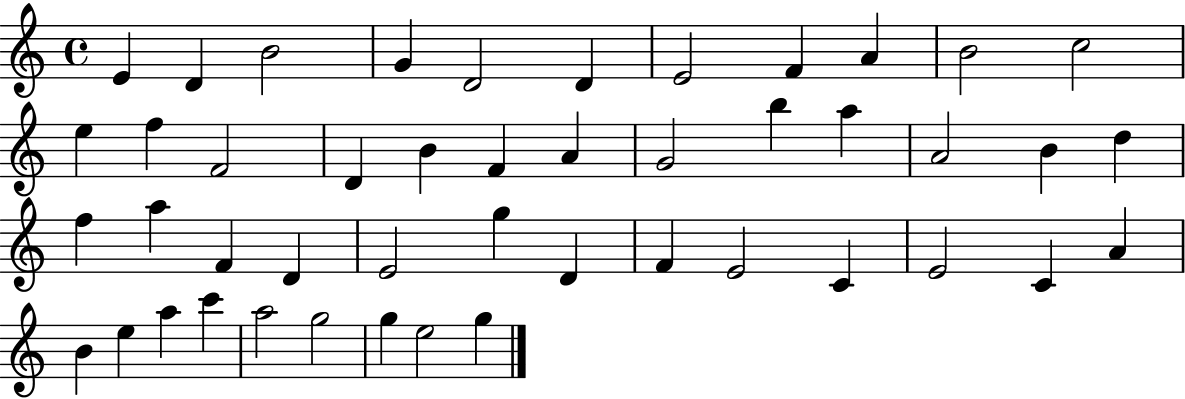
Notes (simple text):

E4/q D4/q B4/h G4/q D4/h D4/q E4/h F4/q A4/q B4/h C5/h E5/q F5/q F4/h D4/q B4/q F4/q A4/q G4/h B5/q A5/q A4/h B4/q D5/q F5/q A5/q F4/q D4/q E4/h G5/q D4/q F4/q E4/h C4/q E4/h C4/q A4/q B4/q E5/q A5/q C6/q A5/h G5/h G5/q E5/h G5/q